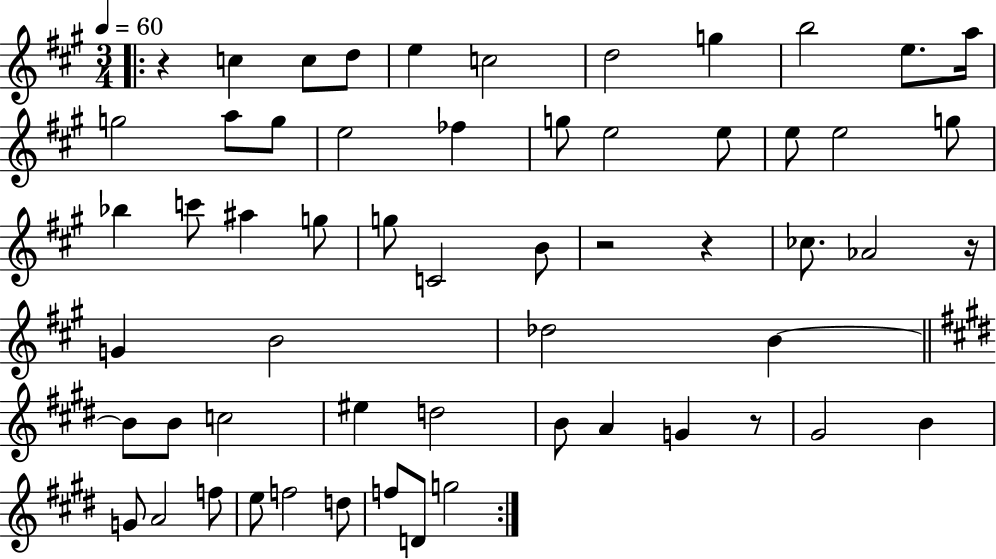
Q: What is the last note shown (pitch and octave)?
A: G5